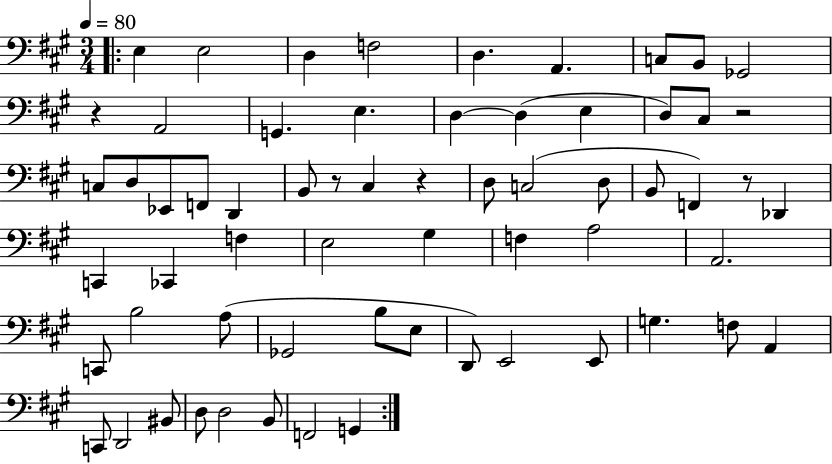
{
  \clef bass
  \numericTimeSignature
  \time 3/4
  \key a \major
  \tempo 4 = 80
  \repeat volta 2 { \bar ".|:" e4 e2 | d4 f2 | d4. a,4. | c8 b,8 ges,2 | \break r4 a,2 | g,4. e4. | d4~ d4( e4 | d8) cis8 r2 | \break c8 d8 ees,8 f,8 d,4 | b,8 r8 cis4 r4 | d8 c2( d8 | b,8 f,4) r8 des,4 | \break c,4 ces,4 f4 | e2 gis4 | f4 a2 | a,2. | \break c,8 b2 a8( | ges,2 b8 e8 | d,8) e,2 e,8 | g4. f8 a,4 | \break c,8 d,2 bis,8 | d8 d2 b,8 | f,2 g,4 | }
}